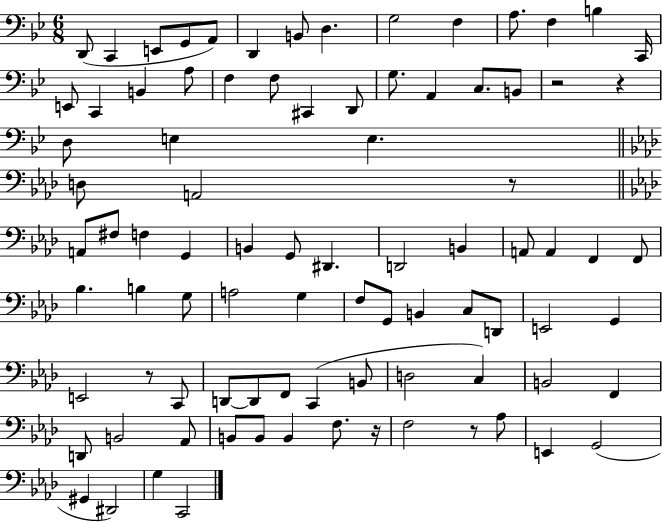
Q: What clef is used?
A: bass